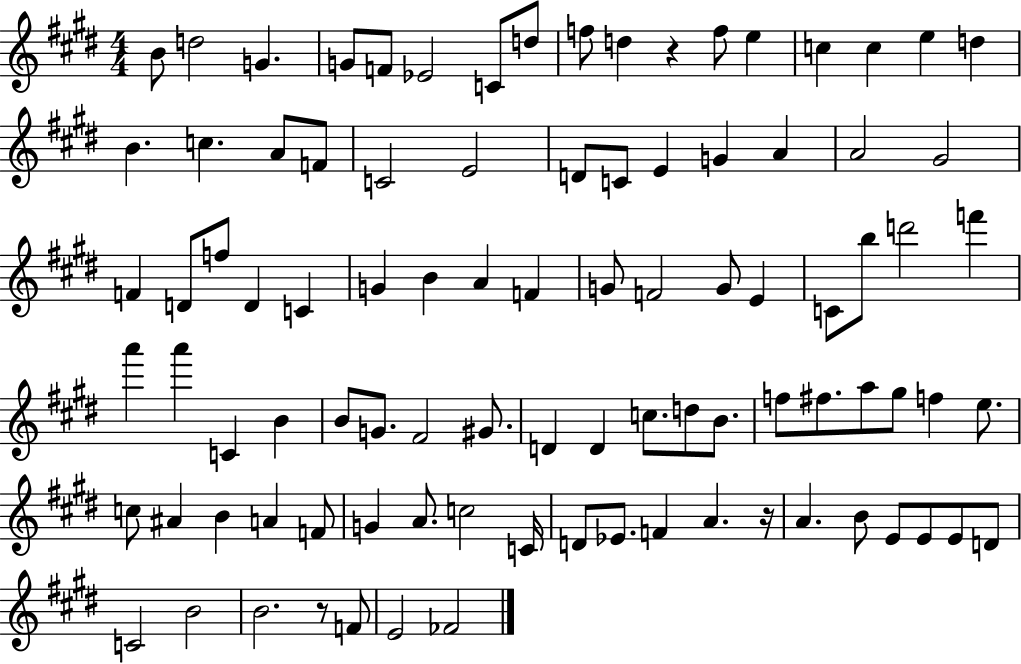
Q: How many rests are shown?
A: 3